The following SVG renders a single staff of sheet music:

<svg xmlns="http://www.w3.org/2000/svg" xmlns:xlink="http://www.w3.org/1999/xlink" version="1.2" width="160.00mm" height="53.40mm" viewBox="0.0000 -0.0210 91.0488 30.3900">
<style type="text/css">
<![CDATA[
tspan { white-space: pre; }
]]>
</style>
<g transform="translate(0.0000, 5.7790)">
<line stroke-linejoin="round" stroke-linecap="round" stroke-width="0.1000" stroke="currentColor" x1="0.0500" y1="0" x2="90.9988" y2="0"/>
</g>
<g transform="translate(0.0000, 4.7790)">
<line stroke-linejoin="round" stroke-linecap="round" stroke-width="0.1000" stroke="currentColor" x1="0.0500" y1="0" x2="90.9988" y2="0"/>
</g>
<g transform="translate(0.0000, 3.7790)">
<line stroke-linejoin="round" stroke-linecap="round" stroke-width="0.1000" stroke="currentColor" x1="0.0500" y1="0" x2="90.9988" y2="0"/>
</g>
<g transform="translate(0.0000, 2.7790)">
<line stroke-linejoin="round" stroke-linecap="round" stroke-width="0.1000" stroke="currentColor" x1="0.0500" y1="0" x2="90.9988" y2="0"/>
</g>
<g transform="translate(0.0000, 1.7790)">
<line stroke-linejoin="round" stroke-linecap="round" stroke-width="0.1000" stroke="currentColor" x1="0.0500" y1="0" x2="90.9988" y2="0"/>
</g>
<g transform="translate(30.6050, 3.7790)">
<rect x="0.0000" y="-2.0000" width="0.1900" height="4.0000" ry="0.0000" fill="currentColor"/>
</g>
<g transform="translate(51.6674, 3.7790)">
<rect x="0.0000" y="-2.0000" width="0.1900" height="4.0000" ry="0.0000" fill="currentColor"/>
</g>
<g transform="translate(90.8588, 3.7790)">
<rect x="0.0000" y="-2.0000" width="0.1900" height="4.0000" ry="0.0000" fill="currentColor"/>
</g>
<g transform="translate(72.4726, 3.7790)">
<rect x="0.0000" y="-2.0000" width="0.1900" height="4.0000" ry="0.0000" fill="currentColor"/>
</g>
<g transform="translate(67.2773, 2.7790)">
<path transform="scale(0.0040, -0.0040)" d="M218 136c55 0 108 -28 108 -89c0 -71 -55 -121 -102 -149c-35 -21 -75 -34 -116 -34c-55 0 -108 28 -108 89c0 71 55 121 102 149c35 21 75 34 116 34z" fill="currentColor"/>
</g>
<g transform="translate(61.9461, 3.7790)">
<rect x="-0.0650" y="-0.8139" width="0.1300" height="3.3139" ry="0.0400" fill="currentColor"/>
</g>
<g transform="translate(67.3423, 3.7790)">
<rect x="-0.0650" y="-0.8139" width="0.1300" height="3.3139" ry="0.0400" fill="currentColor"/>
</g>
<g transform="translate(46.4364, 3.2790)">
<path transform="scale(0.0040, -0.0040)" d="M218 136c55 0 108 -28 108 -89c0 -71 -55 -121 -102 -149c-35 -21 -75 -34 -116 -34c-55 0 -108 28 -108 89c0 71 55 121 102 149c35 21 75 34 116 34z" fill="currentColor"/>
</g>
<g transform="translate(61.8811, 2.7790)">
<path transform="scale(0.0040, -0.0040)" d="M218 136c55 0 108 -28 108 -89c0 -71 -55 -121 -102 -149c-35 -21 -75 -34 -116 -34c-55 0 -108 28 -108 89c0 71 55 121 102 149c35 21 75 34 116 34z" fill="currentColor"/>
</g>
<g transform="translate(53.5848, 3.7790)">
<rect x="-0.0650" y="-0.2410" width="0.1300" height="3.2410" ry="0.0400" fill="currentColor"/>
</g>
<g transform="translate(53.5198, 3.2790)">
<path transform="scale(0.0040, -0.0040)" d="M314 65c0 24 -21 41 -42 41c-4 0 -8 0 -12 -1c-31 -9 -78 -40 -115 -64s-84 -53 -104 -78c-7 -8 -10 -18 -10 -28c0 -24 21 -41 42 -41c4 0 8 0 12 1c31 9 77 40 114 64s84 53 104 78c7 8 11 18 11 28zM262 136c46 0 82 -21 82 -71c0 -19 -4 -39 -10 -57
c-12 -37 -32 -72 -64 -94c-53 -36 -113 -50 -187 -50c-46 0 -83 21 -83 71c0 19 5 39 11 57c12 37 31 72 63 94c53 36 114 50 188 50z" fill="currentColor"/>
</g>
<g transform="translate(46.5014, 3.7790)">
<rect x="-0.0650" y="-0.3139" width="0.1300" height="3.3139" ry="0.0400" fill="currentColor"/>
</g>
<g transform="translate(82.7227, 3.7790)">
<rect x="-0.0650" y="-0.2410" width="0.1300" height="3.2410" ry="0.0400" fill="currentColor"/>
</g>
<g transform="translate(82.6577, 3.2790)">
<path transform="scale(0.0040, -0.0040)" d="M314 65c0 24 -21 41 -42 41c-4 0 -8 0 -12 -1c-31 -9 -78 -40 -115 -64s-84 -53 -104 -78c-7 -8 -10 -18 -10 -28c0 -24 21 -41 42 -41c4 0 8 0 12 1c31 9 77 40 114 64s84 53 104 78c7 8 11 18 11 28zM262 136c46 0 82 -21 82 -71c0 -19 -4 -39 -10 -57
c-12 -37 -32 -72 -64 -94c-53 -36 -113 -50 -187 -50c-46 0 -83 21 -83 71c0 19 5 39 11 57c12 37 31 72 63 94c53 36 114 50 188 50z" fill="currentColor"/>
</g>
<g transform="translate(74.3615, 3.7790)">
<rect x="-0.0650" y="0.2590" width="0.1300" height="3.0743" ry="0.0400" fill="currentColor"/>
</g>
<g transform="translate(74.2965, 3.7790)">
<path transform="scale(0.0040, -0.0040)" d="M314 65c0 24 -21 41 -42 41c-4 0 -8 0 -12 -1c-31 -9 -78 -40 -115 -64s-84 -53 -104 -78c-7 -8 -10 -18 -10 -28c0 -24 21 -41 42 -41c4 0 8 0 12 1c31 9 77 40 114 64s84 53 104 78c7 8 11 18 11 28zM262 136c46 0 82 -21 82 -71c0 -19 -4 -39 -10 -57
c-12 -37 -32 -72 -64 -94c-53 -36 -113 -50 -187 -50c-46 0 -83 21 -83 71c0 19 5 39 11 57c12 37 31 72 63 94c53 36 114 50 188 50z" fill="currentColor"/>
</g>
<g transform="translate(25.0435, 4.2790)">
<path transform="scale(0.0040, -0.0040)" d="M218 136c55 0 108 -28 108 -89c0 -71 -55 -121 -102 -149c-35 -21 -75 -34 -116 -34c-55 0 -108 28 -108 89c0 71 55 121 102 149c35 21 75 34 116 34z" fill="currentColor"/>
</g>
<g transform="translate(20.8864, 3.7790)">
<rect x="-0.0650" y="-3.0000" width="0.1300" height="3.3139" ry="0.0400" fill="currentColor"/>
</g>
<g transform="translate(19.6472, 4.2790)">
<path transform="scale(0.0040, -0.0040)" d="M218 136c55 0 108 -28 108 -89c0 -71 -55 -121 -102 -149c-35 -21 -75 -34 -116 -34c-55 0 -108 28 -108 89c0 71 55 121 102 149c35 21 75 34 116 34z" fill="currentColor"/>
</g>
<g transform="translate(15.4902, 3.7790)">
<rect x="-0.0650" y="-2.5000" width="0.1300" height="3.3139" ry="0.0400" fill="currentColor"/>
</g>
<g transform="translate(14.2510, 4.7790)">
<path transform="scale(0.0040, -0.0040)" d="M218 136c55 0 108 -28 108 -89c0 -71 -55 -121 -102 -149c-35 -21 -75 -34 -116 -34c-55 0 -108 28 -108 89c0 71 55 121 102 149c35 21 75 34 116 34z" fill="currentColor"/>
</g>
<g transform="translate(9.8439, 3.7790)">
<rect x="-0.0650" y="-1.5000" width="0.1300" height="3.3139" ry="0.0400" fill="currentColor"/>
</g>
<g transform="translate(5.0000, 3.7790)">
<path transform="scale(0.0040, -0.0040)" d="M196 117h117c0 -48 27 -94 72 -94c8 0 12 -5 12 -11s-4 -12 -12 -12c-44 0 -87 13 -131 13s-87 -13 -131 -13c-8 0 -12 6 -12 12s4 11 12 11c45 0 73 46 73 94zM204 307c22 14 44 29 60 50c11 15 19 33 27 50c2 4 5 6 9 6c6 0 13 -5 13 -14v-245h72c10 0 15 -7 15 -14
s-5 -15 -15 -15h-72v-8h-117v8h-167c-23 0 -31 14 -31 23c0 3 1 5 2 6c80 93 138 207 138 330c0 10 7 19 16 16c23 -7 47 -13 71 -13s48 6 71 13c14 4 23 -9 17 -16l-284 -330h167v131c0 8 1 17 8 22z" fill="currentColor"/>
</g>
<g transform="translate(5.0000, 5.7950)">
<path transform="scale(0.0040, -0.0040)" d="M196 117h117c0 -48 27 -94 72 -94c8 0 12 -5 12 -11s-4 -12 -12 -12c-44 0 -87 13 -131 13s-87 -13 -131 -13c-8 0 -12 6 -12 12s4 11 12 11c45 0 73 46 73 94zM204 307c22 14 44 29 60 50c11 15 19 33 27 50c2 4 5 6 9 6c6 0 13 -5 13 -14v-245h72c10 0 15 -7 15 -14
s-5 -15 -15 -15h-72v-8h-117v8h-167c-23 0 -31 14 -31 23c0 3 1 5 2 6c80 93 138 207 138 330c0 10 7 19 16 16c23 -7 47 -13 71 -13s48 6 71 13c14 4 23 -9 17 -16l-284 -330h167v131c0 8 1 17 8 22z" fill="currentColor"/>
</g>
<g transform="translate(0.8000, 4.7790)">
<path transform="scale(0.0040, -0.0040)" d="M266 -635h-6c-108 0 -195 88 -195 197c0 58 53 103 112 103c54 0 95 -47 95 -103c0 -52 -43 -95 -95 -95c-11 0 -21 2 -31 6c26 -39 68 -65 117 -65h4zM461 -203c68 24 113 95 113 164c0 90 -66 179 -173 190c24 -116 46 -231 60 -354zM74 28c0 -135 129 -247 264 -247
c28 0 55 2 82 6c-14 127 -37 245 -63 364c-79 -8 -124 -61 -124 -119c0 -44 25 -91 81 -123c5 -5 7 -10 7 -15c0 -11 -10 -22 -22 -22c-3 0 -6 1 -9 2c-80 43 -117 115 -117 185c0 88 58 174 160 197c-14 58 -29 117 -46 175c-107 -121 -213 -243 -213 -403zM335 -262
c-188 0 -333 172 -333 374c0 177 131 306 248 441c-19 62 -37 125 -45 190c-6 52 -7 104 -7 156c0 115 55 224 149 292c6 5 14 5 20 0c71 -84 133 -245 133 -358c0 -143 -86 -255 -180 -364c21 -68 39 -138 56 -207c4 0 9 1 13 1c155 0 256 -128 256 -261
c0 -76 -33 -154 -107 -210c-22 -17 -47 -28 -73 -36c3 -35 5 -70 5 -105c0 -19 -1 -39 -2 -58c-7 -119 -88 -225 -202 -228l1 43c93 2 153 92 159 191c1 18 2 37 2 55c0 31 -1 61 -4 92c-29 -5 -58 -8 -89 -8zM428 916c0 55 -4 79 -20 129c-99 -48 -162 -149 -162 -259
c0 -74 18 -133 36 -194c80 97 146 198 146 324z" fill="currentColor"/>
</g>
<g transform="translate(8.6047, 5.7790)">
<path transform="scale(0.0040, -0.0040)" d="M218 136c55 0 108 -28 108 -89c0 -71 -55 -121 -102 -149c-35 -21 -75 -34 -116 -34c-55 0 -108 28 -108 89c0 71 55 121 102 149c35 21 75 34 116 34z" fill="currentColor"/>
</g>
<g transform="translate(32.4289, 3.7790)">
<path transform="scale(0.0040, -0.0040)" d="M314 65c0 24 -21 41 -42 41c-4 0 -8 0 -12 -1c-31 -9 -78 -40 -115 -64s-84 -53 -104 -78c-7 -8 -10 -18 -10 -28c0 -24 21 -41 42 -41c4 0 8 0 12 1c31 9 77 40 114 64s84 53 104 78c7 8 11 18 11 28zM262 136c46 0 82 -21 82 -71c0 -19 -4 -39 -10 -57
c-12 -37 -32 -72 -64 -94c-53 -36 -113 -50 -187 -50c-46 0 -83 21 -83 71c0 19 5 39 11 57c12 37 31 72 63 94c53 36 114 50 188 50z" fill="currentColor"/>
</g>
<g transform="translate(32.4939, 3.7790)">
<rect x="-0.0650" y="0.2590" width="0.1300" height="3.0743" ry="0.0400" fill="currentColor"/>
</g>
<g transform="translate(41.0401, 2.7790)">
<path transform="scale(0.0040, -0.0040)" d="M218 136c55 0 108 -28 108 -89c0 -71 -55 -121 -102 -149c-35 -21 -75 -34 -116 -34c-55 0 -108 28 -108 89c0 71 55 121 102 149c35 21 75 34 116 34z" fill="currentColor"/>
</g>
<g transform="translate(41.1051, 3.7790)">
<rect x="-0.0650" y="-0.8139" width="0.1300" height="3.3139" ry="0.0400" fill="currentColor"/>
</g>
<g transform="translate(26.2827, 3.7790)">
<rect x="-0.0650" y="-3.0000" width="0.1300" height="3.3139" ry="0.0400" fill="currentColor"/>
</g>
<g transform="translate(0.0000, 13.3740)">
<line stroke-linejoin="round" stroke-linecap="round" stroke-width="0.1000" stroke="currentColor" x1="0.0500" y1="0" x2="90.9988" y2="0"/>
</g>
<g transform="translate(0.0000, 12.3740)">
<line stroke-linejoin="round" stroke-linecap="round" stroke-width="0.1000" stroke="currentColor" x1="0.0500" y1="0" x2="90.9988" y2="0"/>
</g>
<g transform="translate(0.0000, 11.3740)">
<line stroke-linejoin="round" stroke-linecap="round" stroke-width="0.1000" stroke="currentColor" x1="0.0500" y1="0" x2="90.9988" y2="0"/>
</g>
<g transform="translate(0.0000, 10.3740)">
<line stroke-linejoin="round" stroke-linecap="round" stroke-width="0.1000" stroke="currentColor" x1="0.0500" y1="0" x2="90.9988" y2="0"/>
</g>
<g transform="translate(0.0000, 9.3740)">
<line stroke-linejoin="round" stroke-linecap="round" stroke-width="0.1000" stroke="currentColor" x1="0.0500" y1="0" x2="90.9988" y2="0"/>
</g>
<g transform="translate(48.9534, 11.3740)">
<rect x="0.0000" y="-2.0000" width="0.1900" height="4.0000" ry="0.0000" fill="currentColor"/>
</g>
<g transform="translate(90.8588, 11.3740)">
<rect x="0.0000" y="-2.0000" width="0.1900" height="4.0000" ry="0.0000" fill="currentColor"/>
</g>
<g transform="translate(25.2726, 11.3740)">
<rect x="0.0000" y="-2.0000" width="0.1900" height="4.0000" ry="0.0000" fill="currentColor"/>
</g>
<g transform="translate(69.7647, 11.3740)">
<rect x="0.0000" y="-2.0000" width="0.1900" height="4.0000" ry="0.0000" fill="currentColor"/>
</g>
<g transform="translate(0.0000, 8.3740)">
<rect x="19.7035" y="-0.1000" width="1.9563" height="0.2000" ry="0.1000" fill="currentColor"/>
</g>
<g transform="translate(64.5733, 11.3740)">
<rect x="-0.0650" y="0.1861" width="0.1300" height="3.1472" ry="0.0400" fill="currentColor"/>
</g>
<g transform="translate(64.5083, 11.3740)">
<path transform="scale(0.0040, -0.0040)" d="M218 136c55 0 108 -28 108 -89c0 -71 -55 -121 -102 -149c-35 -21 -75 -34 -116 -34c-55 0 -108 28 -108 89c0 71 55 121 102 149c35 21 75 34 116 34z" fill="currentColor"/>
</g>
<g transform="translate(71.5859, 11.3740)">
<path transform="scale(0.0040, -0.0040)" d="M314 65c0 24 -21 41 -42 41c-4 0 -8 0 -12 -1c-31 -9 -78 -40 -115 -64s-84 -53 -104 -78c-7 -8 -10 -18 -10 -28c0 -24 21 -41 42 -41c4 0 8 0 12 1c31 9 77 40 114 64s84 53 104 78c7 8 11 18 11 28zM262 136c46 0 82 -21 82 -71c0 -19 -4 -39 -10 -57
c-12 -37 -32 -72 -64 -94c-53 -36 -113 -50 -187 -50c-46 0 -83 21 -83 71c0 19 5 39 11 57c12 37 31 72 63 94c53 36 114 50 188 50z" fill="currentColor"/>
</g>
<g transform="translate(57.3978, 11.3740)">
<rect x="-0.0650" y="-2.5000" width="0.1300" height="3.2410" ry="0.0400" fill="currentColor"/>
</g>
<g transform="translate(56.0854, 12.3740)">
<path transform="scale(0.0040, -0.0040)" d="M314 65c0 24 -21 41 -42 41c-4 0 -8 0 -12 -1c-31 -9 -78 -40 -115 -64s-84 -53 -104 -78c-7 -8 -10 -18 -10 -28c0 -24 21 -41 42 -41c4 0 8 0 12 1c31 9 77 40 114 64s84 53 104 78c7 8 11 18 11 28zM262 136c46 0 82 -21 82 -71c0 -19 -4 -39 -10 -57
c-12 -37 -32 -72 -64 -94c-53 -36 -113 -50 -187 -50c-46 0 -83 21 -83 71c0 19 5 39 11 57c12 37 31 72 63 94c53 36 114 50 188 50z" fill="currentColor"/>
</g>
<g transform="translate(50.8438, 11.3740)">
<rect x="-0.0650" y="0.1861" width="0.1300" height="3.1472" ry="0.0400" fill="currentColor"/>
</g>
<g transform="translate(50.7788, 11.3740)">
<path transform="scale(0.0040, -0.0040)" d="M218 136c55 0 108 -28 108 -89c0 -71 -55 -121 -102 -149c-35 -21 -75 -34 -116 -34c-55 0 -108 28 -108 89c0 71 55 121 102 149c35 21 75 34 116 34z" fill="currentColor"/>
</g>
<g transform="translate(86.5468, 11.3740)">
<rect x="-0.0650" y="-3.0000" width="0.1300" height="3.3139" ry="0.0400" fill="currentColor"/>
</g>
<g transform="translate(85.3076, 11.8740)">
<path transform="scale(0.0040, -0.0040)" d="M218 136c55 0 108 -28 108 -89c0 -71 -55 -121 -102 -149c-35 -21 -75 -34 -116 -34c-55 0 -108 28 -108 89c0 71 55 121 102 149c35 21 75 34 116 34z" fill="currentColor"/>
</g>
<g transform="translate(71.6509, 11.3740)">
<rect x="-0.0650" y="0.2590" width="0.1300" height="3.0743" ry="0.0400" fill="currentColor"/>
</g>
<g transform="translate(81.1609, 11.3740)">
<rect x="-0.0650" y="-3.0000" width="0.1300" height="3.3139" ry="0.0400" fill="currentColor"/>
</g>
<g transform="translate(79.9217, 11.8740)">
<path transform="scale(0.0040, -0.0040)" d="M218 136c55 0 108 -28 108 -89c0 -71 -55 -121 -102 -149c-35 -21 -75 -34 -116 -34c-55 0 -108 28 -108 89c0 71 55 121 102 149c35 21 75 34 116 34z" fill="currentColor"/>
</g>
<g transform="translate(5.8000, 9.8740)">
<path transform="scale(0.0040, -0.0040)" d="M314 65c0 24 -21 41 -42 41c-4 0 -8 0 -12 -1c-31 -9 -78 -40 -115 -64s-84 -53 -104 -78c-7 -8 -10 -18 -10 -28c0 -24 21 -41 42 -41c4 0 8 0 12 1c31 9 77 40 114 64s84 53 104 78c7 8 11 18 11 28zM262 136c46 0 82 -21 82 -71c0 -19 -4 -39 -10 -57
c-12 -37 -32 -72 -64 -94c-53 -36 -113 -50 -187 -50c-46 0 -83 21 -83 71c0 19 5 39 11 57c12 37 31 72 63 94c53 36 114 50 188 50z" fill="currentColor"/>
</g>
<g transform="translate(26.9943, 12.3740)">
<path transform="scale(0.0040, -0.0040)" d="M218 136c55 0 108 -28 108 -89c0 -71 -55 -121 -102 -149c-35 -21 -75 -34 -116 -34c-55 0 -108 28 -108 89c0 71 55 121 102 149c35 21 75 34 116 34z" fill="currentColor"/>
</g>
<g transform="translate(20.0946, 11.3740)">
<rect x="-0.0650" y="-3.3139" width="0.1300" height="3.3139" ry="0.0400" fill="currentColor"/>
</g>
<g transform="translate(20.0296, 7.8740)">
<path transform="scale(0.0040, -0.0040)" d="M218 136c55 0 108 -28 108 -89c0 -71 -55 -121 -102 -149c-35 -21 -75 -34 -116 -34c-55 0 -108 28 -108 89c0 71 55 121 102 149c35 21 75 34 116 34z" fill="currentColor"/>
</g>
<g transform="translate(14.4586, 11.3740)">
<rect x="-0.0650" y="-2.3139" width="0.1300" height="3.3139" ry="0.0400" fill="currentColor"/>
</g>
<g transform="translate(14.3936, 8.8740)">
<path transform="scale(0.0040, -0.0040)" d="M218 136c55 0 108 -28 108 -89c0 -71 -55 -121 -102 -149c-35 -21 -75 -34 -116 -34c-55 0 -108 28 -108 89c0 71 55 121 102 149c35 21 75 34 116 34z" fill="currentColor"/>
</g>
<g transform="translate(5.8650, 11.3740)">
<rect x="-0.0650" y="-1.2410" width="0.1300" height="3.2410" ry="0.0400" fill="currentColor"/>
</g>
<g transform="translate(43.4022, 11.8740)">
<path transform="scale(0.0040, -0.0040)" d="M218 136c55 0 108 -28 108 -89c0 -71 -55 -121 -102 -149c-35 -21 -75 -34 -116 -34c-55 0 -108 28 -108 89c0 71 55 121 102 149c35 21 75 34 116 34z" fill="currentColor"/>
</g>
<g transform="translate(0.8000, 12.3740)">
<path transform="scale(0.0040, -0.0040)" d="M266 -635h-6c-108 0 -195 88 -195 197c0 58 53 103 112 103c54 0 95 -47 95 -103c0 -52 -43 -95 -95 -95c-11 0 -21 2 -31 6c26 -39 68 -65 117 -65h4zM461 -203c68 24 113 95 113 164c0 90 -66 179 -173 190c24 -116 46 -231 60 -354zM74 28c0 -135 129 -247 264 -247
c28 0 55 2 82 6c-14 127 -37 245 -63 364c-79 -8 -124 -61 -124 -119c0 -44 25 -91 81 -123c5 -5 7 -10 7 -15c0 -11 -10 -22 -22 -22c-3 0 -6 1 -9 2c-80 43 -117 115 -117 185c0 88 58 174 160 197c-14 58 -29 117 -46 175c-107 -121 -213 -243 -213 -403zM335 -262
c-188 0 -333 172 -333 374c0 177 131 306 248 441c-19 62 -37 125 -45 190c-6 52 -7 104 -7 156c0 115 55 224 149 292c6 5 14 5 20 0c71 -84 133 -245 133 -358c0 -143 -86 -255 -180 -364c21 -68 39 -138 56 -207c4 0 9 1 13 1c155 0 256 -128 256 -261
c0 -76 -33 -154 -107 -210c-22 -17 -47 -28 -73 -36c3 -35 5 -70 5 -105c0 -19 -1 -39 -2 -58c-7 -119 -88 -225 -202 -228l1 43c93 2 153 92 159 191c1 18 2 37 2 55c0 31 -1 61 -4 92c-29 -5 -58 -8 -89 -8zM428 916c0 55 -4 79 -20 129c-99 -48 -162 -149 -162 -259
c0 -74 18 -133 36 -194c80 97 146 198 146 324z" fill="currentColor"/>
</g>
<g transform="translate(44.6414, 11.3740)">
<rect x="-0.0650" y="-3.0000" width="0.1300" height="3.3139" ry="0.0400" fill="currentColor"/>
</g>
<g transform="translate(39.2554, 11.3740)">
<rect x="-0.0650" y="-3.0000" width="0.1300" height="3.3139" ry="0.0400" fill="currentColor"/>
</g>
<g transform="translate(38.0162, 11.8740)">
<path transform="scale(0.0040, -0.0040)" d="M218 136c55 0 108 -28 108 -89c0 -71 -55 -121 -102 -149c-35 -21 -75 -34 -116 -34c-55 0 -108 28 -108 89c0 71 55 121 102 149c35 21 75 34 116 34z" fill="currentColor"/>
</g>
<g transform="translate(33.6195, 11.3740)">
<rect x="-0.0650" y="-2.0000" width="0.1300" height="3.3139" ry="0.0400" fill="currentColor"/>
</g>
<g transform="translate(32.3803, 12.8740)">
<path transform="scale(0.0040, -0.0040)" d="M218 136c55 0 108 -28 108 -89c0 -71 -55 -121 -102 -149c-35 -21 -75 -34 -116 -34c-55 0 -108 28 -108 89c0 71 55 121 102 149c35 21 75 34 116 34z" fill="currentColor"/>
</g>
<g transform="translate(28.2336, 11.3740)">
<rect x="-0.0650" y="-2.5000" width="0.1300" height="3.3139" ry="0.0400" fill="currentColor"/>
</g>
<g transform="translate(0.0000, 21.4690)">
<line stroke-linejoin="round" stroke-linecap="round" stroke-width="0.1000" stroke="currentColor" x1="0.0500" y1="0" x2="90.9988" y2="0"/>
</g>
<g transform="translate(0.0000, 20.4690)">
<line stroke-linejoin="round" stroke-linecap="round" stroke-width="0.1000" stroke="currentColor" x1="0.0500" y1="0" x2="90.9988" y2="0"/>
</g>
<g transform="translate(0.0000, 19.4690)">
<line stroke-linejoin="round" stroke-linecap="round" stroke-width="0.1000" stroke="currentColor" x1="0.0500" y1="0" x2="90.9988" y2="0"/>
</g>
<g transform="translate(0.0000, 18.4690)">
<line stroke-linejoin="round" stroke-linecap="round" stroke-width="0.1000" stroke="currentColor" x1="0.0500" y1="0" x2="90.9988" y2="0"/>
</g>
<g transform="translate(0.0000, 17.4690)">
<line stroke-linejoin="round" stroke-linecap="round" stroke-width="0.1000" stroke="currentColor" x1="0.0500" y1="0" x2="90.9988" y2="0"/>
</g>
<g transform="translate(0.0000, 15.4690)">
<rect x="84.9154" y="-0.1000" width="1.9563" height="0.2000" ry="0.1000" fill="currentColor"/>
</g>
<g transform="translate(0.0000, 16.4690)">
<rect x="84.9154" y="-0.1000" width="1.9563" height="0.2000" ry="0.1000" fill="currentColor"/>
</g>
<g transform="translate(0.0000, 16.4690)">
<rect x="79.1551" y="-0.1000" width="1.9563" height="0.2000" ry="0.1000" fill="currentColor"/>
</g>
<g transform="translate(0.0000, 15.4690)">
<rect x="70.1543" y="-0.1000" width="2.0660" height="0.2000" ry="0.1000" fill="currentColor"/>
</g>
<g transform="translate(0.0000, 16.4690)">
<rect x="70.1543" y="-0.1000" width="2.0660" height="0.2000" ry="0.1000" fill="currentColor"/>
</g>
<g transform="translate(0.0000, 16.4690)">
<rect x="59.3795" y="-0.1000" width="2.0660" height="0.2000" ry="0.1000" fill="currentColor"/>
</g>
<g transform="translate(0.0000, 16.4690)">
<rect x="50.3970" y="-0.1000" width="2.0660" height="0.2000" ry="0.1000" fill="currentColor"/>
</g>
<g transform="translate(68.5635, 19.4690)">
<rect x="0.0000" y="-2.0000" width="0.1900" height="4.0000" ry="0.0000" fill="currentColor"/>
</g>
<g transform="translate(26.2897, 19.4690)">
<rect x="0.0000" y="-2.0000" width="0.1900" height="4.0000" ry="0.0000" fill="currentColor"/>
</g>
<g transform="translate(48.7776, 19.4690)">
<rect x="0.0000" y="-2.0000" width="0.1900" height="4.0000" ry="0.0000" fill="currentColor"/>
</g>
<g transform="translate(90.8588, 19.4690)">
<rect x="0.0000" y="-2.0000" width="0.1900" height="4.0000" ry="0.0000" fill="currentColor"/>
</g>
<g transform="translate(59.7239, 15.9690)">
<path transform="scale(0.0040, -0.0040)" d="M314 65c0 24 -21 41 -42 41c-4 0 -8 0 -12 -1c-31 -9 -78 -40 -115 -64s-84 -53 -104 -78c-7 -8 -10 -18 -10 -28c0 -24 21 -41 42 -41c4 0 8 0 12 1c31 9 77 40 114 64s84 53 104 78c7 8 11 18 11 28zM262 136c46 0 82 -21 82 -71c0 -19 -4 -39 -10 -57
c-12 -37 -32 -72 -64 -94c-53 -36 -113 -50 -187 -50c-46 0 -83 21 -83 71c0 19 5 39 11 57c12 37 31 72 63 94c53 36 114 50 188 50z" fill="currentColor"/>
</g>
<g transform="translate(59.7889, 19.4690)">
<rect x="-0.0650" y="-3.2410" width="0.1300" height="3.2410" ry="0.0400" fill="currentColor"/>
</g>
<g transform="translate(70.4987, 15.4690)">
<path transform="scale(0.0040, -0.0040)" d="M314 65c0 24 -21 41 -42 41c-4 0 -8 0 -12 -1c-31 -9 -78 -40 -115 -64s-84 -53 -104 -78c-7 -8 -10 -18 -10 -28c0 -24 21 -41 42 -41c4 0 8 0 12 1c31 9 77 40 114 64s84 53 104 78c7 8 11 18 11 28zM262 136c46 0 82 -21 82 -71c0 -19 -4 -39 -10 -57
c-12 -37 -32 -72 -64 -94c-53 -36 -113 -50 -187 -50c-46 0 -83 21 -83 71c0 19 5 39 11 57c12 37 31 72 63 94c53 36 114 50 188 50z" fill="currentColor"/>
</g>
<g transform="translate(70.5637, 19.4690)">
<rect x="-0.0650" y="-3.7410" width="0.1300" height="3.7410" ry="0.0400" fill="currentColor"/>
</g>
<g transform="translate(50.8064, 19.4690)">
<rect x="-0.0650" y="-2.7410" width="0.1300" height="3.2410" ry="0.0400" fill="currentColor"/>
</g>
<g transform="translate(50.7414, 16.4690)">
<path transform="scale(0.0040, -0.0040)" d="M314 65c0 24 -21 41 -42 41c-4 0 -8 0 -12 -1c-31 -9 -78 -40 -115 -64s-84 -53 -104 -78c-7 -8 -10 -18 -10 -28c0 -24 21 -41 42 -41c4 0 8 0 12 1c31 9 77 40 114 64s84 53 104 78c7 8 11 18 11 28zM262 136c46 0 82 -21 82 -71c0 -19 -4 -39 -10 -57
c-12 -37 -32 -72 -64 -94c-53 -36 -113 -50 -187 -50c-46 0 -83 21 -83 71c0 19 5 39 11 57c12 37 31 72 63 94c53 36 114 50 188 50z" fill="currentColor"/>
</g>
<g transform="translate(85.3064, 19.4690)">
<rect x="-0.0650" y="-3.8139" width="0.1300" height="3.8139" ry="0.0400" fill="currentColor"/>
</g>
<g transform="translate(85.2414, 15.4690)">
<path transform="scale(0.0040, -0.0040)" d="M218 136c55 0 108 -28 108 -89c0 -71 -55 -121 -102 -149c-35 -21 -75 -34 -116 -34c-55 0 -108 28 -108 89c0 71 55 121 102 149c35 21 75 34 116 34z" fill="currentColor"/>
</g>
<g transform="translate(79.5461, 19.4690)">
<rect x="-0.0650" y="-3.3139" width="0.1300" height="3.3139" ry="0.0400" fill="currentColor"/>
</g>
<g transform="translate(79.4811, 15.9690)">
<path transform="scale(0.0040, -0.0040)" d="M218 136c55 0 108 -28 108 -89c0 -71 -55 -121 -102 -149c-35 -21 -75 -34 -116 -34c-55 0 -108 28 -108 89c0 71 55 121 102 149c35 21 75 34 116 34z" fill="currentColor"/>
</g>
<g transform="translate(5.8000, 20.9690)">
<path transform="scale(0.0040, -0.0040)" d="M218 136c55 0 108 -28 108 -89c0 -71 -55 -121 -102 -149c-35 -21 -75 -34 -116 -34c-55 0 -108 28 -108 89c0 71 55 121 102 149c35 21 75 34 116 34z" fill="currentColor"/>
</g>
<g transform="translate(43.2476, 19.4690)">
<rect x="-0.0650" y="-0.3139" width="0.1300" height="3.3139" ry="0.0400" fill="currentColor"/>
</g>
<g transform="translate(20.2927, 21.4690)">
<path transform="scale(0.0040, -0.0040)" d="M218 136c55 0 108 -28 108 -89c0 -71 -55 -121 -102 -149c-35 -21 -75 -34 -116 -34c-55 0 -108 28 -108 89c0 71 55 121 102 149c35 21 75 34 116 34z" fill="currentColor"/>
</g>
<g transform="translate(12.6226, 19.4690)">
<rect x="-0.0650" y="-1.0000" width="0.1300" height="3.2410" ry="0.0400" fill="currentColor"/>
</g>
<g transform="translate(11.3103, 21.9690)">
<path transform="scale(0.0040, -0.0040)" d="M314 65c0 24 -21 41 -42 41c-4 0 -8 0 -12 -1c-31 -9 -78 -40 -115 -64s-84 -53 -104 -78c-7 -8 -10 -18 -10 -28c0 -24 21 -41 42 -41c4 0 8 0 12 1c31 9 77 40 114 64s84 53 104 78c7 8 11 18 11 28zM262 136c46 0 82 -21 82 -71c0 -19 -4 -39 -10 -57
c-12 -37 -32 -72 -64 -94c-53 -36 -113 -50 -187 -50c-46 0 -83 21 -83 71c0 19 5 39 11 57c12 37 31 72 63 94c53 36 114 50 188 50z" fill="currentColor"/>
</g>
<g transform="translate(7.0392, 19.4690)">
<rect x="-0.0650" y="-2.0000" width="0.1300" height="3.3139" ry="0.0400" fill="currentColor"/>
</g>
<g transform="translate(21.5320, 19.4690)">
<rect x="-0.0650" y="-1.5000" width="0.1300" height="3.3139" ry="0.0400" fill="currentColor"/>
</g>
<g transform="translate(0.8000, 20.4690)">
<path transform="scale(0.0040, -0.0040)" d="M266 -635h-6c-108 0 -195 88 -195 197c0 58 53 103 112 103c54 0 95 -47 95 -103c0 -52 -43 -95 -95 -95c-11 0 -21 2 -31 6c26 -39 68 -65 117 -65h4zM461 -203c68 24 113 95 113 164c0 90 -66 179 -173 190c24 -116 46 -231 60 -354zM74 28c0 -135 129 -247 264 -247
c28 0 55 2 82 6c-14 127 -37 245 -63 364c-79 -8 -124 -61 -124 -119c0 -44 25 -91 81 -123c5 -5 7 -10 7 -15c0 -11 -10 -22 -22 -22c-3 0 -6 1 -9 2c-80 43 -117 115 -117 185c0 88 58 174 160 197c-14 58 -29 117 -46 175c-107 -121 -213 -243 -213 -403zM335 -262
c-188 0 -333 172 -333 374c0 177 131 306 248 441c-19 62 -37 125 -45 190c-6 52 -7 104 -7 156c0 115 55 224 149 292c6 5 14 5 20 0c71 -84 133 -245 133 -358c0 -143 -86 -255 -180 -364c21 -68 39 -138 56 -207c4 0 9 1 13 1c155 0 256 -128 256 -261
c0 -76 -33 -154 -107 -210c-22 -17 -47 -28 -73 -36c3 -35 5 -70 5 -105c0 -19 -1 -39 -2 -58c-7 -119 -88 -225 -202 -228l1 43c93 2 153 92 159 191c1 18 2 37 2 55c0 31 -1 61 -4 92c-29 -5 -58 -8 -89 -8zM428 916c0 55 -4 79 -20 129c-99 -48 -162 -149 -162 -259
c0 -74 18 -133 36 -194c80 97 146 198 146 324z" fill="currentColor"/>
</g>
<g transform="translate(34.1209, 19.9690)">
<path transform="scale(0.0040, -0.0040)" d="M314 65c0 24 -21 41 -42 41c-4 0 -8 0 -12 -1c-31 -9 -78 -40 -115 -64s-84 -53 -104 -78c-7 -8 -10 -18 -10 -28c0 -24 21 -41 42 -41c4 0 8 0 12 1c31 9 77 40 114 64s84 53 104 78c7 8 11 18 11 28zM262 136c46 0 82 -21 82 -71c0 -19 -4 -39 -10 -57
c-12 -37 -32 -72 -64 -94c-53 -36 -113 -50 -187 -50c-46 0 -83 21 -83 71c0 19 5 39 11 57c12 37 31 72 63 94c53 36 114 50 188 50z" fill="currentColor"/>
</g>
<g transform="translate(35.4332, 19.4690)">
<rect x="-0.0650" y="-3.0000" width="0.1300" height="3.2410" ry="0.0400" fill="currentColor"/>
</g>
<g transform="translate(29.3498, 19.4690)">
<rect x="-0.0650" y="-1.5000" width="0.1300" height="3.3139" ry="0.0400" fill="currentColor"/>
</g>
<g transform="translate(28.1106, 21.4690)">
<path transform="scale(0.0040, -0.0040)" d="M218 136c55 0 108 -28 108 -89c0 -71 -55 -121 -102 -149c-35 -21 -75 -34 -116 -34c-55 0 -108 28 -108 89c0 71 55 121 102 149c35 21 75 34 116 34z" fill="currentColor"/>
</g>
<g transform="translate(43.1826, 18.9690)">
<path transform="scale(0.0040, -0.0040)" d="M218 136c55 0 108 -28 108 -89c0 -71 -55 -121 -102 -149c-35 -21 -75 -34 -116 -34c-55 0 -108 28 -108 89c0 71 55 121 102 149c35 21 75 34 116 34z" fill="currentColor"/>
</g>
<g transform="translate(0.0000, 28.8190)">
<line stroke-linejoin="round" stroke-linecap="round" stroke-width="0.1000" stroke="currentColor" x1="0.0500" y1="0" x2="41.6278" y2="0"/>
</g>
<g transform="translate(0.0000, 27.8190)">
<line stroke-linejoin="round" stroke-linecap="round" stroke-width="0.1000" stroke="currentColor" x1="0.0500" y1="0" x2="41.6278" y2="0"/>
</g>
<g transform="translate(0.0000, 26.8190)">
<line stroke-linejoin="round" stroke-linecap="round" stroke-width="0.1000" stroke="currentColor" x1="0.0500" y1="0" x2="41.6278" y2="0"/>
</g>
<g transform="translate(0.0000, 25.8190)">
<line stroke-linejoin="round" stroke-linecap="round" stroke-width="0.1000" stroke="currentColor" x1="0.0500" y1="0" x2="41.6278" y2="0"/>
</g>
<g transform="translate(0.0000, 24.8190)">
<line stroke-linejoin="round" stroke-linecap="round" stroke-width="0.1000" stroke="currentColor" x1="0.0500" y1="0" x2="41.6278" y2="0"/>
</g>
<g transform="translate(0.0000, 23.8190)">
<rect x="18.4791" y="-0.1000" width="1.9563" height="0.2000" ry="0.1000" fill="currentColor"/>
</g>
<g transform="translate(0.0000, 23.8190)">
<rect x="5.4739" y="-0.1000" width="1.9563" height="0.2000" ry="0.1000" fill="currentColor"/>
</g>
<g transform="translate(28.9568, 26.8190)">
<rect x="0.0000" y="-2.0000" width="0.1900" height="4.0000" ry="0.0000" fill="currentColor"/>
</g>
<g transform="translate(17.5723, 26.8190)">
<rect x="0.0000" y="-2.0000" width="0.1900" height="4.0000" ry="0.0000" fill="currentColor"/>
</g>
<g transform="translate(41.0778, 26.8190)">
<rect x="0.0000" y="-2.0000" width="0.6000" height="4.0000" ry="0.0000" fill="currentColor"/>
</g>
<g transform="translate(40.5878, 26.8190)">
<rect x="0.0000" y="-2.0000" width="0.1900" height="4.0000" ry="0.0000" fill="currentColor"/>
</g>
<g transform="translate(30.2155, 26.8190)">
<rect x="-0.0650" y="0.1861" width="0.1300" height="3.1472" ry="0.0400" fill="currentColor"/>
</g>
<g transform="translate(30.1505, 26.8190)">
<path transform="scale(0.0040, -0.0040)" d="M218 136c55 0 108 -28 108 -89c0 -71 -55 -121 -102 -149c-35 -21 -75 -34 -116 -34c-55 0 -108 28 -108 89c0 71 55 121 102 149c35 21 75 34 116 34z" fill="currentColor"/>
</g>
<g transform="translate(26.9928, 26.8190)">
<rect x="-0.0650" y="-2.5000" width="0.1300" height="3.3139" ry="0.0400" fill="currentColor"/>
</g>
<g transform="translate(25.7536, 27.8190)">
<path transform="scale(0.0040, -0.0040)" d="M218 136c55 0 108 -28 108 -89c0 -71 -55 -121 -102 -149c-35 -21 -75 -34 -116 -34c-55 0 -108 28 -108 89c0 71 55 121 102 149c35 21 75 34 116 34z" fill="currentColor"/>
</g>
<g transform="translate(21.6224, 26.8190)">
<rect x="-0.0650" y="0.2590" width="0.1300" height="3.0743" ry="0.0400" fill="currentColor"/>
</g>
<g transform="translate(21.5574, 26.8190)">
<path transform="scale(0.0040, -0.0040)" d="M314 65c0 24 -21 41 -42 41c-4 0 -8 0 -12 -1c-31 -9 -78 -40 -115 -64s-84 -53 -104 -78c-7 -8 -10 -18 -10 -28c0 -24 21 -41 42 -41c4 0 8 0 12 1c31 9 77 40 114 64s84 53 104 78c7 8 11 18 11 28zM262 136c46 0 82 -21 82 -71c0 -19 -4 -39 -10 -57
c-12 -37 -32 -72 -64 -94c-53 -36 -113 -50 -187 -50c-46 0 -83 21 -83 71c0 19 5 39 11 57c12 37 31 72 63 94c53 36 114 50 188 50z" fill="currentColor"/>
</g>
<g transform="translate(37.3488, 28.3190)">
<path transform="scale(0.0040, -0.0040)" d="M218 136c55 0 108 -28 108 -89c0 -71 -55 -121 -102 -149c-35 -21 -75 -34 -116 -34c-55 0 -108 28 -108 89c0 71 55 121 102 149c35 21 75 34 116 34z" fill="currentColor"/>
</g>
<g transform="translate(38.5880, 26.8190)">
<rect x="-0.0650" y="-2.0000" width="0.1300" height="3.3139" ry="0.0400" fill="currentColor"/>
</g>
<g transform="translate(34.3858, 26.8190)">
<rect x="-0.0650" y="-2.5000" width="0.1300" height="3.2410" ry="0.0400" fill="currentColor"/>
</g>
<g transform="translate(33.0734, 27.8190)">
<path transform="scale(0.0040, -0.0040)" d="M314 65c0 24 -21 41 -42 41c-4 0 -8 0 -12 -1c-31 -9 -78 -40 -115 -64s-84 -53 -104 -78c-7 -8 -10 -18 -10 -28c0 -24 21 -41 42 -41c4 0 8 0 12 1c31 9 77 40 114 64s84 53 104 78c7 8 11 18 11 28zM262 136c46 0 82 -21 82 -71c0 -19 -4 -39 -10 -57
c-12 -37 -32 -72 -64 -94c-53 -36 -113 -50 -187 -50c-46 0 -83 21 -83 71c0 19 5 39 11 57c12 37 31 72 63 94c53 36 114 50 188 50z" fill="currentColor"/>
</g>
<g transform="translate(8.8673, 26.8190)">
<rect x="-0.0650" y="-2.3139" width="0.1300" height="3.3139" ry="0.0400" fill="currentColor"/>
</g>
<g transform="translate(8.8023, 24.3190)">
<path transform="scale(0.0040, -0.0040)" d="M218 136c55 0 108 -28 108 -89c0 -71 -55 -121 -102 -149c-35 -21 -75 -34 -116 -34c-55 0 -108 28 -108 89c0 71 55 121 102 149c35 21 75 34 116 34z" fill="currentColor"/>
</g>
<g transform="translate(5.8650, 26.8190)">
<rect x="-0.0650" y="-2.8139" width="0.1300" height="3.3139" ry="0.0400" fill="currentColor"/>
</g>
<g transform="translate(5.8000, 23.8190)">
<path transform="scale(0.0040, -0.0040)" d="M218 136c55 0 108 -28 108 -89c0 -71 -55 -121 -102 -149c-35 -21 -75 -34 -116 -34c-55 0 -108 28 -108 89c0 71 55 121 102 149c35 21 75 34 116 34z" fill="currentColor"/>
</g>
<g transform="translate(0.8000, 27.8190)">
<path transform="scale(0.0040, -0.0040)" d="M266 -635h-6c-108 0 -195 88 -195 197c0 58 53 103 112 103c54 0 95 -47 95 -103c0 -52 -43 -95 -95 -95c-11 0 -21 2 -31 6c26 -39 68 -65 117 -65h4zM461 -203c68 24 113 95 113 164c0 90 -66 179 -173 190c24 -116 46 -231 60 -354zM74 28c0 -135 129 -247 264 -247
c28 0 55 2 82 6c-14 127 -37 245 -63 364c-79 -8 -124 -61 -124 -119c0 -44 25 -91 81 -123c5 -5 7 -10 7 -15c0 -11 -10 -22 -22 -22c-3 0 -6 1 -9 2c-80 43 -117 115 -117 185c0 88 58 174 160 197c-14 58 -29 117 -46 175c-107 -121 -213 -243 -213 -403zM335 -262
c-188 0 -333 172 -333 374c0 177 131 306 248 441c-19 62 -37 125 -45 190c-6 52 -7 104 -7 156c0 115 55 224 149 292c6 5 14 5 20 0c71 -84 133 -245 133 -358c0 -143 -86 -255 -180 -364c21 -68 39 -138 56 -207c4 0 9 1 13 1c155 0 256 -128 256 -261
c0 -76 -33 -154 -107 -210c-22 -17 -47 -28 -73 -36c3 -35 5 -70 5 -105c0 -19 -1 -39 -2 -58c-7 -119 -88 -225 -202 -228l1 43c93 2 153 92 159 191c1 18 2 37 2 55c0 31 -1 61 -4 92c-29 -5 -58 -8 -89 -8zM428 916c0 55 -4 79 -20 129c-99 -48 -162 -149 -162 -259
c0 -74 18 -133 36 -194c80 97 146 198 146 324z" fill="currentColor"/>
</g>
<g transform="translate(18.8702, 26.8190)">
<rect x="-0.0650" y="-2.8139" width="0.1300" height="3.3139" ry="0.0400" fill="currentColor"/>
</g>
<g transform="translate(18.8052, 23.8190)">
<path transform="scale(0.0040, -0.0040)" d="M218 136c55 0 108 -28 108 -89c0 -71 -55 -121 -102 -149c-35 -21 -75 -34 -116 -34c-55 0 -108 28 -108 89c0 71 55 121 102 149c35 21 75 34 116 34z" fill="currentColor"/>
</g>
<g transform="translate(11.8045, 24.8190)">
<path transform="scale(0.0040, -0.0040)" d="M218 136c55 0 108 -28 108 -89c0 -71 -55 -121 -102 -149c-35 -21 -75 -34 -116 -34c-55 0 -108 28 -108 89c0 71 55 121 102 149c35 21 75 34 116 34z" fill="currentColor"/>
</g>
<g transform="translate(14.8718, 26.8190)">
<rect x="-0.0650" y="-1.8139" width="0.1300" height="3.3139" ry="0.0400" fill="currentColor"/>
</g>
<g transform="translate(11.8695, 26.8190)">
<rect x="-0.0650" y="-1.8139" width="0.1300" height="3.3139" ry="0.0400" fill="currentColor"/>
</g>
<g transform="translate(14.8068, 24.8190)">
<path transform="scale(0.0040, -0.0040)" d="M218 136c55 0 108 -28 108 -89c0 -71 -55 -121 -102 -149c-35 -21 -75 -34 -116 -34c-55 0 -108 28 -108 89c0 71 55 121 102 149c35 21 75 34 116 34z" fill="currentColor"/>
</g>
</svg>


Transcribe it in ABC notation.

X:1
T:
M:4/4
L:1/8
K:C
E2 G2 A2 A2 | B4 d2 c2 | c4 d2 d2 | B4 c4 |
e4 g2 b2 | G2 F2 A2 A2 | B2 G4 B2 | B4 A2 A2 |
F2 D4 E2 | E2 A4 c2 | a4 b4 | c'4 b2 c'2 |
a2 g2 f2 f2 | a2 B4 G2 | B2 G4 F2 |]